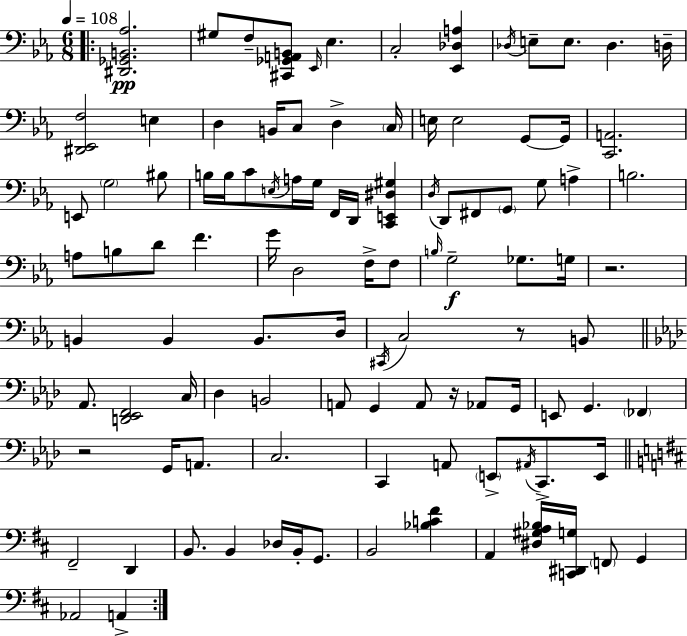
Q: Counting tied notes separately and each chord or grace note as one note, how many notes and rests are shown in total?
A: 105